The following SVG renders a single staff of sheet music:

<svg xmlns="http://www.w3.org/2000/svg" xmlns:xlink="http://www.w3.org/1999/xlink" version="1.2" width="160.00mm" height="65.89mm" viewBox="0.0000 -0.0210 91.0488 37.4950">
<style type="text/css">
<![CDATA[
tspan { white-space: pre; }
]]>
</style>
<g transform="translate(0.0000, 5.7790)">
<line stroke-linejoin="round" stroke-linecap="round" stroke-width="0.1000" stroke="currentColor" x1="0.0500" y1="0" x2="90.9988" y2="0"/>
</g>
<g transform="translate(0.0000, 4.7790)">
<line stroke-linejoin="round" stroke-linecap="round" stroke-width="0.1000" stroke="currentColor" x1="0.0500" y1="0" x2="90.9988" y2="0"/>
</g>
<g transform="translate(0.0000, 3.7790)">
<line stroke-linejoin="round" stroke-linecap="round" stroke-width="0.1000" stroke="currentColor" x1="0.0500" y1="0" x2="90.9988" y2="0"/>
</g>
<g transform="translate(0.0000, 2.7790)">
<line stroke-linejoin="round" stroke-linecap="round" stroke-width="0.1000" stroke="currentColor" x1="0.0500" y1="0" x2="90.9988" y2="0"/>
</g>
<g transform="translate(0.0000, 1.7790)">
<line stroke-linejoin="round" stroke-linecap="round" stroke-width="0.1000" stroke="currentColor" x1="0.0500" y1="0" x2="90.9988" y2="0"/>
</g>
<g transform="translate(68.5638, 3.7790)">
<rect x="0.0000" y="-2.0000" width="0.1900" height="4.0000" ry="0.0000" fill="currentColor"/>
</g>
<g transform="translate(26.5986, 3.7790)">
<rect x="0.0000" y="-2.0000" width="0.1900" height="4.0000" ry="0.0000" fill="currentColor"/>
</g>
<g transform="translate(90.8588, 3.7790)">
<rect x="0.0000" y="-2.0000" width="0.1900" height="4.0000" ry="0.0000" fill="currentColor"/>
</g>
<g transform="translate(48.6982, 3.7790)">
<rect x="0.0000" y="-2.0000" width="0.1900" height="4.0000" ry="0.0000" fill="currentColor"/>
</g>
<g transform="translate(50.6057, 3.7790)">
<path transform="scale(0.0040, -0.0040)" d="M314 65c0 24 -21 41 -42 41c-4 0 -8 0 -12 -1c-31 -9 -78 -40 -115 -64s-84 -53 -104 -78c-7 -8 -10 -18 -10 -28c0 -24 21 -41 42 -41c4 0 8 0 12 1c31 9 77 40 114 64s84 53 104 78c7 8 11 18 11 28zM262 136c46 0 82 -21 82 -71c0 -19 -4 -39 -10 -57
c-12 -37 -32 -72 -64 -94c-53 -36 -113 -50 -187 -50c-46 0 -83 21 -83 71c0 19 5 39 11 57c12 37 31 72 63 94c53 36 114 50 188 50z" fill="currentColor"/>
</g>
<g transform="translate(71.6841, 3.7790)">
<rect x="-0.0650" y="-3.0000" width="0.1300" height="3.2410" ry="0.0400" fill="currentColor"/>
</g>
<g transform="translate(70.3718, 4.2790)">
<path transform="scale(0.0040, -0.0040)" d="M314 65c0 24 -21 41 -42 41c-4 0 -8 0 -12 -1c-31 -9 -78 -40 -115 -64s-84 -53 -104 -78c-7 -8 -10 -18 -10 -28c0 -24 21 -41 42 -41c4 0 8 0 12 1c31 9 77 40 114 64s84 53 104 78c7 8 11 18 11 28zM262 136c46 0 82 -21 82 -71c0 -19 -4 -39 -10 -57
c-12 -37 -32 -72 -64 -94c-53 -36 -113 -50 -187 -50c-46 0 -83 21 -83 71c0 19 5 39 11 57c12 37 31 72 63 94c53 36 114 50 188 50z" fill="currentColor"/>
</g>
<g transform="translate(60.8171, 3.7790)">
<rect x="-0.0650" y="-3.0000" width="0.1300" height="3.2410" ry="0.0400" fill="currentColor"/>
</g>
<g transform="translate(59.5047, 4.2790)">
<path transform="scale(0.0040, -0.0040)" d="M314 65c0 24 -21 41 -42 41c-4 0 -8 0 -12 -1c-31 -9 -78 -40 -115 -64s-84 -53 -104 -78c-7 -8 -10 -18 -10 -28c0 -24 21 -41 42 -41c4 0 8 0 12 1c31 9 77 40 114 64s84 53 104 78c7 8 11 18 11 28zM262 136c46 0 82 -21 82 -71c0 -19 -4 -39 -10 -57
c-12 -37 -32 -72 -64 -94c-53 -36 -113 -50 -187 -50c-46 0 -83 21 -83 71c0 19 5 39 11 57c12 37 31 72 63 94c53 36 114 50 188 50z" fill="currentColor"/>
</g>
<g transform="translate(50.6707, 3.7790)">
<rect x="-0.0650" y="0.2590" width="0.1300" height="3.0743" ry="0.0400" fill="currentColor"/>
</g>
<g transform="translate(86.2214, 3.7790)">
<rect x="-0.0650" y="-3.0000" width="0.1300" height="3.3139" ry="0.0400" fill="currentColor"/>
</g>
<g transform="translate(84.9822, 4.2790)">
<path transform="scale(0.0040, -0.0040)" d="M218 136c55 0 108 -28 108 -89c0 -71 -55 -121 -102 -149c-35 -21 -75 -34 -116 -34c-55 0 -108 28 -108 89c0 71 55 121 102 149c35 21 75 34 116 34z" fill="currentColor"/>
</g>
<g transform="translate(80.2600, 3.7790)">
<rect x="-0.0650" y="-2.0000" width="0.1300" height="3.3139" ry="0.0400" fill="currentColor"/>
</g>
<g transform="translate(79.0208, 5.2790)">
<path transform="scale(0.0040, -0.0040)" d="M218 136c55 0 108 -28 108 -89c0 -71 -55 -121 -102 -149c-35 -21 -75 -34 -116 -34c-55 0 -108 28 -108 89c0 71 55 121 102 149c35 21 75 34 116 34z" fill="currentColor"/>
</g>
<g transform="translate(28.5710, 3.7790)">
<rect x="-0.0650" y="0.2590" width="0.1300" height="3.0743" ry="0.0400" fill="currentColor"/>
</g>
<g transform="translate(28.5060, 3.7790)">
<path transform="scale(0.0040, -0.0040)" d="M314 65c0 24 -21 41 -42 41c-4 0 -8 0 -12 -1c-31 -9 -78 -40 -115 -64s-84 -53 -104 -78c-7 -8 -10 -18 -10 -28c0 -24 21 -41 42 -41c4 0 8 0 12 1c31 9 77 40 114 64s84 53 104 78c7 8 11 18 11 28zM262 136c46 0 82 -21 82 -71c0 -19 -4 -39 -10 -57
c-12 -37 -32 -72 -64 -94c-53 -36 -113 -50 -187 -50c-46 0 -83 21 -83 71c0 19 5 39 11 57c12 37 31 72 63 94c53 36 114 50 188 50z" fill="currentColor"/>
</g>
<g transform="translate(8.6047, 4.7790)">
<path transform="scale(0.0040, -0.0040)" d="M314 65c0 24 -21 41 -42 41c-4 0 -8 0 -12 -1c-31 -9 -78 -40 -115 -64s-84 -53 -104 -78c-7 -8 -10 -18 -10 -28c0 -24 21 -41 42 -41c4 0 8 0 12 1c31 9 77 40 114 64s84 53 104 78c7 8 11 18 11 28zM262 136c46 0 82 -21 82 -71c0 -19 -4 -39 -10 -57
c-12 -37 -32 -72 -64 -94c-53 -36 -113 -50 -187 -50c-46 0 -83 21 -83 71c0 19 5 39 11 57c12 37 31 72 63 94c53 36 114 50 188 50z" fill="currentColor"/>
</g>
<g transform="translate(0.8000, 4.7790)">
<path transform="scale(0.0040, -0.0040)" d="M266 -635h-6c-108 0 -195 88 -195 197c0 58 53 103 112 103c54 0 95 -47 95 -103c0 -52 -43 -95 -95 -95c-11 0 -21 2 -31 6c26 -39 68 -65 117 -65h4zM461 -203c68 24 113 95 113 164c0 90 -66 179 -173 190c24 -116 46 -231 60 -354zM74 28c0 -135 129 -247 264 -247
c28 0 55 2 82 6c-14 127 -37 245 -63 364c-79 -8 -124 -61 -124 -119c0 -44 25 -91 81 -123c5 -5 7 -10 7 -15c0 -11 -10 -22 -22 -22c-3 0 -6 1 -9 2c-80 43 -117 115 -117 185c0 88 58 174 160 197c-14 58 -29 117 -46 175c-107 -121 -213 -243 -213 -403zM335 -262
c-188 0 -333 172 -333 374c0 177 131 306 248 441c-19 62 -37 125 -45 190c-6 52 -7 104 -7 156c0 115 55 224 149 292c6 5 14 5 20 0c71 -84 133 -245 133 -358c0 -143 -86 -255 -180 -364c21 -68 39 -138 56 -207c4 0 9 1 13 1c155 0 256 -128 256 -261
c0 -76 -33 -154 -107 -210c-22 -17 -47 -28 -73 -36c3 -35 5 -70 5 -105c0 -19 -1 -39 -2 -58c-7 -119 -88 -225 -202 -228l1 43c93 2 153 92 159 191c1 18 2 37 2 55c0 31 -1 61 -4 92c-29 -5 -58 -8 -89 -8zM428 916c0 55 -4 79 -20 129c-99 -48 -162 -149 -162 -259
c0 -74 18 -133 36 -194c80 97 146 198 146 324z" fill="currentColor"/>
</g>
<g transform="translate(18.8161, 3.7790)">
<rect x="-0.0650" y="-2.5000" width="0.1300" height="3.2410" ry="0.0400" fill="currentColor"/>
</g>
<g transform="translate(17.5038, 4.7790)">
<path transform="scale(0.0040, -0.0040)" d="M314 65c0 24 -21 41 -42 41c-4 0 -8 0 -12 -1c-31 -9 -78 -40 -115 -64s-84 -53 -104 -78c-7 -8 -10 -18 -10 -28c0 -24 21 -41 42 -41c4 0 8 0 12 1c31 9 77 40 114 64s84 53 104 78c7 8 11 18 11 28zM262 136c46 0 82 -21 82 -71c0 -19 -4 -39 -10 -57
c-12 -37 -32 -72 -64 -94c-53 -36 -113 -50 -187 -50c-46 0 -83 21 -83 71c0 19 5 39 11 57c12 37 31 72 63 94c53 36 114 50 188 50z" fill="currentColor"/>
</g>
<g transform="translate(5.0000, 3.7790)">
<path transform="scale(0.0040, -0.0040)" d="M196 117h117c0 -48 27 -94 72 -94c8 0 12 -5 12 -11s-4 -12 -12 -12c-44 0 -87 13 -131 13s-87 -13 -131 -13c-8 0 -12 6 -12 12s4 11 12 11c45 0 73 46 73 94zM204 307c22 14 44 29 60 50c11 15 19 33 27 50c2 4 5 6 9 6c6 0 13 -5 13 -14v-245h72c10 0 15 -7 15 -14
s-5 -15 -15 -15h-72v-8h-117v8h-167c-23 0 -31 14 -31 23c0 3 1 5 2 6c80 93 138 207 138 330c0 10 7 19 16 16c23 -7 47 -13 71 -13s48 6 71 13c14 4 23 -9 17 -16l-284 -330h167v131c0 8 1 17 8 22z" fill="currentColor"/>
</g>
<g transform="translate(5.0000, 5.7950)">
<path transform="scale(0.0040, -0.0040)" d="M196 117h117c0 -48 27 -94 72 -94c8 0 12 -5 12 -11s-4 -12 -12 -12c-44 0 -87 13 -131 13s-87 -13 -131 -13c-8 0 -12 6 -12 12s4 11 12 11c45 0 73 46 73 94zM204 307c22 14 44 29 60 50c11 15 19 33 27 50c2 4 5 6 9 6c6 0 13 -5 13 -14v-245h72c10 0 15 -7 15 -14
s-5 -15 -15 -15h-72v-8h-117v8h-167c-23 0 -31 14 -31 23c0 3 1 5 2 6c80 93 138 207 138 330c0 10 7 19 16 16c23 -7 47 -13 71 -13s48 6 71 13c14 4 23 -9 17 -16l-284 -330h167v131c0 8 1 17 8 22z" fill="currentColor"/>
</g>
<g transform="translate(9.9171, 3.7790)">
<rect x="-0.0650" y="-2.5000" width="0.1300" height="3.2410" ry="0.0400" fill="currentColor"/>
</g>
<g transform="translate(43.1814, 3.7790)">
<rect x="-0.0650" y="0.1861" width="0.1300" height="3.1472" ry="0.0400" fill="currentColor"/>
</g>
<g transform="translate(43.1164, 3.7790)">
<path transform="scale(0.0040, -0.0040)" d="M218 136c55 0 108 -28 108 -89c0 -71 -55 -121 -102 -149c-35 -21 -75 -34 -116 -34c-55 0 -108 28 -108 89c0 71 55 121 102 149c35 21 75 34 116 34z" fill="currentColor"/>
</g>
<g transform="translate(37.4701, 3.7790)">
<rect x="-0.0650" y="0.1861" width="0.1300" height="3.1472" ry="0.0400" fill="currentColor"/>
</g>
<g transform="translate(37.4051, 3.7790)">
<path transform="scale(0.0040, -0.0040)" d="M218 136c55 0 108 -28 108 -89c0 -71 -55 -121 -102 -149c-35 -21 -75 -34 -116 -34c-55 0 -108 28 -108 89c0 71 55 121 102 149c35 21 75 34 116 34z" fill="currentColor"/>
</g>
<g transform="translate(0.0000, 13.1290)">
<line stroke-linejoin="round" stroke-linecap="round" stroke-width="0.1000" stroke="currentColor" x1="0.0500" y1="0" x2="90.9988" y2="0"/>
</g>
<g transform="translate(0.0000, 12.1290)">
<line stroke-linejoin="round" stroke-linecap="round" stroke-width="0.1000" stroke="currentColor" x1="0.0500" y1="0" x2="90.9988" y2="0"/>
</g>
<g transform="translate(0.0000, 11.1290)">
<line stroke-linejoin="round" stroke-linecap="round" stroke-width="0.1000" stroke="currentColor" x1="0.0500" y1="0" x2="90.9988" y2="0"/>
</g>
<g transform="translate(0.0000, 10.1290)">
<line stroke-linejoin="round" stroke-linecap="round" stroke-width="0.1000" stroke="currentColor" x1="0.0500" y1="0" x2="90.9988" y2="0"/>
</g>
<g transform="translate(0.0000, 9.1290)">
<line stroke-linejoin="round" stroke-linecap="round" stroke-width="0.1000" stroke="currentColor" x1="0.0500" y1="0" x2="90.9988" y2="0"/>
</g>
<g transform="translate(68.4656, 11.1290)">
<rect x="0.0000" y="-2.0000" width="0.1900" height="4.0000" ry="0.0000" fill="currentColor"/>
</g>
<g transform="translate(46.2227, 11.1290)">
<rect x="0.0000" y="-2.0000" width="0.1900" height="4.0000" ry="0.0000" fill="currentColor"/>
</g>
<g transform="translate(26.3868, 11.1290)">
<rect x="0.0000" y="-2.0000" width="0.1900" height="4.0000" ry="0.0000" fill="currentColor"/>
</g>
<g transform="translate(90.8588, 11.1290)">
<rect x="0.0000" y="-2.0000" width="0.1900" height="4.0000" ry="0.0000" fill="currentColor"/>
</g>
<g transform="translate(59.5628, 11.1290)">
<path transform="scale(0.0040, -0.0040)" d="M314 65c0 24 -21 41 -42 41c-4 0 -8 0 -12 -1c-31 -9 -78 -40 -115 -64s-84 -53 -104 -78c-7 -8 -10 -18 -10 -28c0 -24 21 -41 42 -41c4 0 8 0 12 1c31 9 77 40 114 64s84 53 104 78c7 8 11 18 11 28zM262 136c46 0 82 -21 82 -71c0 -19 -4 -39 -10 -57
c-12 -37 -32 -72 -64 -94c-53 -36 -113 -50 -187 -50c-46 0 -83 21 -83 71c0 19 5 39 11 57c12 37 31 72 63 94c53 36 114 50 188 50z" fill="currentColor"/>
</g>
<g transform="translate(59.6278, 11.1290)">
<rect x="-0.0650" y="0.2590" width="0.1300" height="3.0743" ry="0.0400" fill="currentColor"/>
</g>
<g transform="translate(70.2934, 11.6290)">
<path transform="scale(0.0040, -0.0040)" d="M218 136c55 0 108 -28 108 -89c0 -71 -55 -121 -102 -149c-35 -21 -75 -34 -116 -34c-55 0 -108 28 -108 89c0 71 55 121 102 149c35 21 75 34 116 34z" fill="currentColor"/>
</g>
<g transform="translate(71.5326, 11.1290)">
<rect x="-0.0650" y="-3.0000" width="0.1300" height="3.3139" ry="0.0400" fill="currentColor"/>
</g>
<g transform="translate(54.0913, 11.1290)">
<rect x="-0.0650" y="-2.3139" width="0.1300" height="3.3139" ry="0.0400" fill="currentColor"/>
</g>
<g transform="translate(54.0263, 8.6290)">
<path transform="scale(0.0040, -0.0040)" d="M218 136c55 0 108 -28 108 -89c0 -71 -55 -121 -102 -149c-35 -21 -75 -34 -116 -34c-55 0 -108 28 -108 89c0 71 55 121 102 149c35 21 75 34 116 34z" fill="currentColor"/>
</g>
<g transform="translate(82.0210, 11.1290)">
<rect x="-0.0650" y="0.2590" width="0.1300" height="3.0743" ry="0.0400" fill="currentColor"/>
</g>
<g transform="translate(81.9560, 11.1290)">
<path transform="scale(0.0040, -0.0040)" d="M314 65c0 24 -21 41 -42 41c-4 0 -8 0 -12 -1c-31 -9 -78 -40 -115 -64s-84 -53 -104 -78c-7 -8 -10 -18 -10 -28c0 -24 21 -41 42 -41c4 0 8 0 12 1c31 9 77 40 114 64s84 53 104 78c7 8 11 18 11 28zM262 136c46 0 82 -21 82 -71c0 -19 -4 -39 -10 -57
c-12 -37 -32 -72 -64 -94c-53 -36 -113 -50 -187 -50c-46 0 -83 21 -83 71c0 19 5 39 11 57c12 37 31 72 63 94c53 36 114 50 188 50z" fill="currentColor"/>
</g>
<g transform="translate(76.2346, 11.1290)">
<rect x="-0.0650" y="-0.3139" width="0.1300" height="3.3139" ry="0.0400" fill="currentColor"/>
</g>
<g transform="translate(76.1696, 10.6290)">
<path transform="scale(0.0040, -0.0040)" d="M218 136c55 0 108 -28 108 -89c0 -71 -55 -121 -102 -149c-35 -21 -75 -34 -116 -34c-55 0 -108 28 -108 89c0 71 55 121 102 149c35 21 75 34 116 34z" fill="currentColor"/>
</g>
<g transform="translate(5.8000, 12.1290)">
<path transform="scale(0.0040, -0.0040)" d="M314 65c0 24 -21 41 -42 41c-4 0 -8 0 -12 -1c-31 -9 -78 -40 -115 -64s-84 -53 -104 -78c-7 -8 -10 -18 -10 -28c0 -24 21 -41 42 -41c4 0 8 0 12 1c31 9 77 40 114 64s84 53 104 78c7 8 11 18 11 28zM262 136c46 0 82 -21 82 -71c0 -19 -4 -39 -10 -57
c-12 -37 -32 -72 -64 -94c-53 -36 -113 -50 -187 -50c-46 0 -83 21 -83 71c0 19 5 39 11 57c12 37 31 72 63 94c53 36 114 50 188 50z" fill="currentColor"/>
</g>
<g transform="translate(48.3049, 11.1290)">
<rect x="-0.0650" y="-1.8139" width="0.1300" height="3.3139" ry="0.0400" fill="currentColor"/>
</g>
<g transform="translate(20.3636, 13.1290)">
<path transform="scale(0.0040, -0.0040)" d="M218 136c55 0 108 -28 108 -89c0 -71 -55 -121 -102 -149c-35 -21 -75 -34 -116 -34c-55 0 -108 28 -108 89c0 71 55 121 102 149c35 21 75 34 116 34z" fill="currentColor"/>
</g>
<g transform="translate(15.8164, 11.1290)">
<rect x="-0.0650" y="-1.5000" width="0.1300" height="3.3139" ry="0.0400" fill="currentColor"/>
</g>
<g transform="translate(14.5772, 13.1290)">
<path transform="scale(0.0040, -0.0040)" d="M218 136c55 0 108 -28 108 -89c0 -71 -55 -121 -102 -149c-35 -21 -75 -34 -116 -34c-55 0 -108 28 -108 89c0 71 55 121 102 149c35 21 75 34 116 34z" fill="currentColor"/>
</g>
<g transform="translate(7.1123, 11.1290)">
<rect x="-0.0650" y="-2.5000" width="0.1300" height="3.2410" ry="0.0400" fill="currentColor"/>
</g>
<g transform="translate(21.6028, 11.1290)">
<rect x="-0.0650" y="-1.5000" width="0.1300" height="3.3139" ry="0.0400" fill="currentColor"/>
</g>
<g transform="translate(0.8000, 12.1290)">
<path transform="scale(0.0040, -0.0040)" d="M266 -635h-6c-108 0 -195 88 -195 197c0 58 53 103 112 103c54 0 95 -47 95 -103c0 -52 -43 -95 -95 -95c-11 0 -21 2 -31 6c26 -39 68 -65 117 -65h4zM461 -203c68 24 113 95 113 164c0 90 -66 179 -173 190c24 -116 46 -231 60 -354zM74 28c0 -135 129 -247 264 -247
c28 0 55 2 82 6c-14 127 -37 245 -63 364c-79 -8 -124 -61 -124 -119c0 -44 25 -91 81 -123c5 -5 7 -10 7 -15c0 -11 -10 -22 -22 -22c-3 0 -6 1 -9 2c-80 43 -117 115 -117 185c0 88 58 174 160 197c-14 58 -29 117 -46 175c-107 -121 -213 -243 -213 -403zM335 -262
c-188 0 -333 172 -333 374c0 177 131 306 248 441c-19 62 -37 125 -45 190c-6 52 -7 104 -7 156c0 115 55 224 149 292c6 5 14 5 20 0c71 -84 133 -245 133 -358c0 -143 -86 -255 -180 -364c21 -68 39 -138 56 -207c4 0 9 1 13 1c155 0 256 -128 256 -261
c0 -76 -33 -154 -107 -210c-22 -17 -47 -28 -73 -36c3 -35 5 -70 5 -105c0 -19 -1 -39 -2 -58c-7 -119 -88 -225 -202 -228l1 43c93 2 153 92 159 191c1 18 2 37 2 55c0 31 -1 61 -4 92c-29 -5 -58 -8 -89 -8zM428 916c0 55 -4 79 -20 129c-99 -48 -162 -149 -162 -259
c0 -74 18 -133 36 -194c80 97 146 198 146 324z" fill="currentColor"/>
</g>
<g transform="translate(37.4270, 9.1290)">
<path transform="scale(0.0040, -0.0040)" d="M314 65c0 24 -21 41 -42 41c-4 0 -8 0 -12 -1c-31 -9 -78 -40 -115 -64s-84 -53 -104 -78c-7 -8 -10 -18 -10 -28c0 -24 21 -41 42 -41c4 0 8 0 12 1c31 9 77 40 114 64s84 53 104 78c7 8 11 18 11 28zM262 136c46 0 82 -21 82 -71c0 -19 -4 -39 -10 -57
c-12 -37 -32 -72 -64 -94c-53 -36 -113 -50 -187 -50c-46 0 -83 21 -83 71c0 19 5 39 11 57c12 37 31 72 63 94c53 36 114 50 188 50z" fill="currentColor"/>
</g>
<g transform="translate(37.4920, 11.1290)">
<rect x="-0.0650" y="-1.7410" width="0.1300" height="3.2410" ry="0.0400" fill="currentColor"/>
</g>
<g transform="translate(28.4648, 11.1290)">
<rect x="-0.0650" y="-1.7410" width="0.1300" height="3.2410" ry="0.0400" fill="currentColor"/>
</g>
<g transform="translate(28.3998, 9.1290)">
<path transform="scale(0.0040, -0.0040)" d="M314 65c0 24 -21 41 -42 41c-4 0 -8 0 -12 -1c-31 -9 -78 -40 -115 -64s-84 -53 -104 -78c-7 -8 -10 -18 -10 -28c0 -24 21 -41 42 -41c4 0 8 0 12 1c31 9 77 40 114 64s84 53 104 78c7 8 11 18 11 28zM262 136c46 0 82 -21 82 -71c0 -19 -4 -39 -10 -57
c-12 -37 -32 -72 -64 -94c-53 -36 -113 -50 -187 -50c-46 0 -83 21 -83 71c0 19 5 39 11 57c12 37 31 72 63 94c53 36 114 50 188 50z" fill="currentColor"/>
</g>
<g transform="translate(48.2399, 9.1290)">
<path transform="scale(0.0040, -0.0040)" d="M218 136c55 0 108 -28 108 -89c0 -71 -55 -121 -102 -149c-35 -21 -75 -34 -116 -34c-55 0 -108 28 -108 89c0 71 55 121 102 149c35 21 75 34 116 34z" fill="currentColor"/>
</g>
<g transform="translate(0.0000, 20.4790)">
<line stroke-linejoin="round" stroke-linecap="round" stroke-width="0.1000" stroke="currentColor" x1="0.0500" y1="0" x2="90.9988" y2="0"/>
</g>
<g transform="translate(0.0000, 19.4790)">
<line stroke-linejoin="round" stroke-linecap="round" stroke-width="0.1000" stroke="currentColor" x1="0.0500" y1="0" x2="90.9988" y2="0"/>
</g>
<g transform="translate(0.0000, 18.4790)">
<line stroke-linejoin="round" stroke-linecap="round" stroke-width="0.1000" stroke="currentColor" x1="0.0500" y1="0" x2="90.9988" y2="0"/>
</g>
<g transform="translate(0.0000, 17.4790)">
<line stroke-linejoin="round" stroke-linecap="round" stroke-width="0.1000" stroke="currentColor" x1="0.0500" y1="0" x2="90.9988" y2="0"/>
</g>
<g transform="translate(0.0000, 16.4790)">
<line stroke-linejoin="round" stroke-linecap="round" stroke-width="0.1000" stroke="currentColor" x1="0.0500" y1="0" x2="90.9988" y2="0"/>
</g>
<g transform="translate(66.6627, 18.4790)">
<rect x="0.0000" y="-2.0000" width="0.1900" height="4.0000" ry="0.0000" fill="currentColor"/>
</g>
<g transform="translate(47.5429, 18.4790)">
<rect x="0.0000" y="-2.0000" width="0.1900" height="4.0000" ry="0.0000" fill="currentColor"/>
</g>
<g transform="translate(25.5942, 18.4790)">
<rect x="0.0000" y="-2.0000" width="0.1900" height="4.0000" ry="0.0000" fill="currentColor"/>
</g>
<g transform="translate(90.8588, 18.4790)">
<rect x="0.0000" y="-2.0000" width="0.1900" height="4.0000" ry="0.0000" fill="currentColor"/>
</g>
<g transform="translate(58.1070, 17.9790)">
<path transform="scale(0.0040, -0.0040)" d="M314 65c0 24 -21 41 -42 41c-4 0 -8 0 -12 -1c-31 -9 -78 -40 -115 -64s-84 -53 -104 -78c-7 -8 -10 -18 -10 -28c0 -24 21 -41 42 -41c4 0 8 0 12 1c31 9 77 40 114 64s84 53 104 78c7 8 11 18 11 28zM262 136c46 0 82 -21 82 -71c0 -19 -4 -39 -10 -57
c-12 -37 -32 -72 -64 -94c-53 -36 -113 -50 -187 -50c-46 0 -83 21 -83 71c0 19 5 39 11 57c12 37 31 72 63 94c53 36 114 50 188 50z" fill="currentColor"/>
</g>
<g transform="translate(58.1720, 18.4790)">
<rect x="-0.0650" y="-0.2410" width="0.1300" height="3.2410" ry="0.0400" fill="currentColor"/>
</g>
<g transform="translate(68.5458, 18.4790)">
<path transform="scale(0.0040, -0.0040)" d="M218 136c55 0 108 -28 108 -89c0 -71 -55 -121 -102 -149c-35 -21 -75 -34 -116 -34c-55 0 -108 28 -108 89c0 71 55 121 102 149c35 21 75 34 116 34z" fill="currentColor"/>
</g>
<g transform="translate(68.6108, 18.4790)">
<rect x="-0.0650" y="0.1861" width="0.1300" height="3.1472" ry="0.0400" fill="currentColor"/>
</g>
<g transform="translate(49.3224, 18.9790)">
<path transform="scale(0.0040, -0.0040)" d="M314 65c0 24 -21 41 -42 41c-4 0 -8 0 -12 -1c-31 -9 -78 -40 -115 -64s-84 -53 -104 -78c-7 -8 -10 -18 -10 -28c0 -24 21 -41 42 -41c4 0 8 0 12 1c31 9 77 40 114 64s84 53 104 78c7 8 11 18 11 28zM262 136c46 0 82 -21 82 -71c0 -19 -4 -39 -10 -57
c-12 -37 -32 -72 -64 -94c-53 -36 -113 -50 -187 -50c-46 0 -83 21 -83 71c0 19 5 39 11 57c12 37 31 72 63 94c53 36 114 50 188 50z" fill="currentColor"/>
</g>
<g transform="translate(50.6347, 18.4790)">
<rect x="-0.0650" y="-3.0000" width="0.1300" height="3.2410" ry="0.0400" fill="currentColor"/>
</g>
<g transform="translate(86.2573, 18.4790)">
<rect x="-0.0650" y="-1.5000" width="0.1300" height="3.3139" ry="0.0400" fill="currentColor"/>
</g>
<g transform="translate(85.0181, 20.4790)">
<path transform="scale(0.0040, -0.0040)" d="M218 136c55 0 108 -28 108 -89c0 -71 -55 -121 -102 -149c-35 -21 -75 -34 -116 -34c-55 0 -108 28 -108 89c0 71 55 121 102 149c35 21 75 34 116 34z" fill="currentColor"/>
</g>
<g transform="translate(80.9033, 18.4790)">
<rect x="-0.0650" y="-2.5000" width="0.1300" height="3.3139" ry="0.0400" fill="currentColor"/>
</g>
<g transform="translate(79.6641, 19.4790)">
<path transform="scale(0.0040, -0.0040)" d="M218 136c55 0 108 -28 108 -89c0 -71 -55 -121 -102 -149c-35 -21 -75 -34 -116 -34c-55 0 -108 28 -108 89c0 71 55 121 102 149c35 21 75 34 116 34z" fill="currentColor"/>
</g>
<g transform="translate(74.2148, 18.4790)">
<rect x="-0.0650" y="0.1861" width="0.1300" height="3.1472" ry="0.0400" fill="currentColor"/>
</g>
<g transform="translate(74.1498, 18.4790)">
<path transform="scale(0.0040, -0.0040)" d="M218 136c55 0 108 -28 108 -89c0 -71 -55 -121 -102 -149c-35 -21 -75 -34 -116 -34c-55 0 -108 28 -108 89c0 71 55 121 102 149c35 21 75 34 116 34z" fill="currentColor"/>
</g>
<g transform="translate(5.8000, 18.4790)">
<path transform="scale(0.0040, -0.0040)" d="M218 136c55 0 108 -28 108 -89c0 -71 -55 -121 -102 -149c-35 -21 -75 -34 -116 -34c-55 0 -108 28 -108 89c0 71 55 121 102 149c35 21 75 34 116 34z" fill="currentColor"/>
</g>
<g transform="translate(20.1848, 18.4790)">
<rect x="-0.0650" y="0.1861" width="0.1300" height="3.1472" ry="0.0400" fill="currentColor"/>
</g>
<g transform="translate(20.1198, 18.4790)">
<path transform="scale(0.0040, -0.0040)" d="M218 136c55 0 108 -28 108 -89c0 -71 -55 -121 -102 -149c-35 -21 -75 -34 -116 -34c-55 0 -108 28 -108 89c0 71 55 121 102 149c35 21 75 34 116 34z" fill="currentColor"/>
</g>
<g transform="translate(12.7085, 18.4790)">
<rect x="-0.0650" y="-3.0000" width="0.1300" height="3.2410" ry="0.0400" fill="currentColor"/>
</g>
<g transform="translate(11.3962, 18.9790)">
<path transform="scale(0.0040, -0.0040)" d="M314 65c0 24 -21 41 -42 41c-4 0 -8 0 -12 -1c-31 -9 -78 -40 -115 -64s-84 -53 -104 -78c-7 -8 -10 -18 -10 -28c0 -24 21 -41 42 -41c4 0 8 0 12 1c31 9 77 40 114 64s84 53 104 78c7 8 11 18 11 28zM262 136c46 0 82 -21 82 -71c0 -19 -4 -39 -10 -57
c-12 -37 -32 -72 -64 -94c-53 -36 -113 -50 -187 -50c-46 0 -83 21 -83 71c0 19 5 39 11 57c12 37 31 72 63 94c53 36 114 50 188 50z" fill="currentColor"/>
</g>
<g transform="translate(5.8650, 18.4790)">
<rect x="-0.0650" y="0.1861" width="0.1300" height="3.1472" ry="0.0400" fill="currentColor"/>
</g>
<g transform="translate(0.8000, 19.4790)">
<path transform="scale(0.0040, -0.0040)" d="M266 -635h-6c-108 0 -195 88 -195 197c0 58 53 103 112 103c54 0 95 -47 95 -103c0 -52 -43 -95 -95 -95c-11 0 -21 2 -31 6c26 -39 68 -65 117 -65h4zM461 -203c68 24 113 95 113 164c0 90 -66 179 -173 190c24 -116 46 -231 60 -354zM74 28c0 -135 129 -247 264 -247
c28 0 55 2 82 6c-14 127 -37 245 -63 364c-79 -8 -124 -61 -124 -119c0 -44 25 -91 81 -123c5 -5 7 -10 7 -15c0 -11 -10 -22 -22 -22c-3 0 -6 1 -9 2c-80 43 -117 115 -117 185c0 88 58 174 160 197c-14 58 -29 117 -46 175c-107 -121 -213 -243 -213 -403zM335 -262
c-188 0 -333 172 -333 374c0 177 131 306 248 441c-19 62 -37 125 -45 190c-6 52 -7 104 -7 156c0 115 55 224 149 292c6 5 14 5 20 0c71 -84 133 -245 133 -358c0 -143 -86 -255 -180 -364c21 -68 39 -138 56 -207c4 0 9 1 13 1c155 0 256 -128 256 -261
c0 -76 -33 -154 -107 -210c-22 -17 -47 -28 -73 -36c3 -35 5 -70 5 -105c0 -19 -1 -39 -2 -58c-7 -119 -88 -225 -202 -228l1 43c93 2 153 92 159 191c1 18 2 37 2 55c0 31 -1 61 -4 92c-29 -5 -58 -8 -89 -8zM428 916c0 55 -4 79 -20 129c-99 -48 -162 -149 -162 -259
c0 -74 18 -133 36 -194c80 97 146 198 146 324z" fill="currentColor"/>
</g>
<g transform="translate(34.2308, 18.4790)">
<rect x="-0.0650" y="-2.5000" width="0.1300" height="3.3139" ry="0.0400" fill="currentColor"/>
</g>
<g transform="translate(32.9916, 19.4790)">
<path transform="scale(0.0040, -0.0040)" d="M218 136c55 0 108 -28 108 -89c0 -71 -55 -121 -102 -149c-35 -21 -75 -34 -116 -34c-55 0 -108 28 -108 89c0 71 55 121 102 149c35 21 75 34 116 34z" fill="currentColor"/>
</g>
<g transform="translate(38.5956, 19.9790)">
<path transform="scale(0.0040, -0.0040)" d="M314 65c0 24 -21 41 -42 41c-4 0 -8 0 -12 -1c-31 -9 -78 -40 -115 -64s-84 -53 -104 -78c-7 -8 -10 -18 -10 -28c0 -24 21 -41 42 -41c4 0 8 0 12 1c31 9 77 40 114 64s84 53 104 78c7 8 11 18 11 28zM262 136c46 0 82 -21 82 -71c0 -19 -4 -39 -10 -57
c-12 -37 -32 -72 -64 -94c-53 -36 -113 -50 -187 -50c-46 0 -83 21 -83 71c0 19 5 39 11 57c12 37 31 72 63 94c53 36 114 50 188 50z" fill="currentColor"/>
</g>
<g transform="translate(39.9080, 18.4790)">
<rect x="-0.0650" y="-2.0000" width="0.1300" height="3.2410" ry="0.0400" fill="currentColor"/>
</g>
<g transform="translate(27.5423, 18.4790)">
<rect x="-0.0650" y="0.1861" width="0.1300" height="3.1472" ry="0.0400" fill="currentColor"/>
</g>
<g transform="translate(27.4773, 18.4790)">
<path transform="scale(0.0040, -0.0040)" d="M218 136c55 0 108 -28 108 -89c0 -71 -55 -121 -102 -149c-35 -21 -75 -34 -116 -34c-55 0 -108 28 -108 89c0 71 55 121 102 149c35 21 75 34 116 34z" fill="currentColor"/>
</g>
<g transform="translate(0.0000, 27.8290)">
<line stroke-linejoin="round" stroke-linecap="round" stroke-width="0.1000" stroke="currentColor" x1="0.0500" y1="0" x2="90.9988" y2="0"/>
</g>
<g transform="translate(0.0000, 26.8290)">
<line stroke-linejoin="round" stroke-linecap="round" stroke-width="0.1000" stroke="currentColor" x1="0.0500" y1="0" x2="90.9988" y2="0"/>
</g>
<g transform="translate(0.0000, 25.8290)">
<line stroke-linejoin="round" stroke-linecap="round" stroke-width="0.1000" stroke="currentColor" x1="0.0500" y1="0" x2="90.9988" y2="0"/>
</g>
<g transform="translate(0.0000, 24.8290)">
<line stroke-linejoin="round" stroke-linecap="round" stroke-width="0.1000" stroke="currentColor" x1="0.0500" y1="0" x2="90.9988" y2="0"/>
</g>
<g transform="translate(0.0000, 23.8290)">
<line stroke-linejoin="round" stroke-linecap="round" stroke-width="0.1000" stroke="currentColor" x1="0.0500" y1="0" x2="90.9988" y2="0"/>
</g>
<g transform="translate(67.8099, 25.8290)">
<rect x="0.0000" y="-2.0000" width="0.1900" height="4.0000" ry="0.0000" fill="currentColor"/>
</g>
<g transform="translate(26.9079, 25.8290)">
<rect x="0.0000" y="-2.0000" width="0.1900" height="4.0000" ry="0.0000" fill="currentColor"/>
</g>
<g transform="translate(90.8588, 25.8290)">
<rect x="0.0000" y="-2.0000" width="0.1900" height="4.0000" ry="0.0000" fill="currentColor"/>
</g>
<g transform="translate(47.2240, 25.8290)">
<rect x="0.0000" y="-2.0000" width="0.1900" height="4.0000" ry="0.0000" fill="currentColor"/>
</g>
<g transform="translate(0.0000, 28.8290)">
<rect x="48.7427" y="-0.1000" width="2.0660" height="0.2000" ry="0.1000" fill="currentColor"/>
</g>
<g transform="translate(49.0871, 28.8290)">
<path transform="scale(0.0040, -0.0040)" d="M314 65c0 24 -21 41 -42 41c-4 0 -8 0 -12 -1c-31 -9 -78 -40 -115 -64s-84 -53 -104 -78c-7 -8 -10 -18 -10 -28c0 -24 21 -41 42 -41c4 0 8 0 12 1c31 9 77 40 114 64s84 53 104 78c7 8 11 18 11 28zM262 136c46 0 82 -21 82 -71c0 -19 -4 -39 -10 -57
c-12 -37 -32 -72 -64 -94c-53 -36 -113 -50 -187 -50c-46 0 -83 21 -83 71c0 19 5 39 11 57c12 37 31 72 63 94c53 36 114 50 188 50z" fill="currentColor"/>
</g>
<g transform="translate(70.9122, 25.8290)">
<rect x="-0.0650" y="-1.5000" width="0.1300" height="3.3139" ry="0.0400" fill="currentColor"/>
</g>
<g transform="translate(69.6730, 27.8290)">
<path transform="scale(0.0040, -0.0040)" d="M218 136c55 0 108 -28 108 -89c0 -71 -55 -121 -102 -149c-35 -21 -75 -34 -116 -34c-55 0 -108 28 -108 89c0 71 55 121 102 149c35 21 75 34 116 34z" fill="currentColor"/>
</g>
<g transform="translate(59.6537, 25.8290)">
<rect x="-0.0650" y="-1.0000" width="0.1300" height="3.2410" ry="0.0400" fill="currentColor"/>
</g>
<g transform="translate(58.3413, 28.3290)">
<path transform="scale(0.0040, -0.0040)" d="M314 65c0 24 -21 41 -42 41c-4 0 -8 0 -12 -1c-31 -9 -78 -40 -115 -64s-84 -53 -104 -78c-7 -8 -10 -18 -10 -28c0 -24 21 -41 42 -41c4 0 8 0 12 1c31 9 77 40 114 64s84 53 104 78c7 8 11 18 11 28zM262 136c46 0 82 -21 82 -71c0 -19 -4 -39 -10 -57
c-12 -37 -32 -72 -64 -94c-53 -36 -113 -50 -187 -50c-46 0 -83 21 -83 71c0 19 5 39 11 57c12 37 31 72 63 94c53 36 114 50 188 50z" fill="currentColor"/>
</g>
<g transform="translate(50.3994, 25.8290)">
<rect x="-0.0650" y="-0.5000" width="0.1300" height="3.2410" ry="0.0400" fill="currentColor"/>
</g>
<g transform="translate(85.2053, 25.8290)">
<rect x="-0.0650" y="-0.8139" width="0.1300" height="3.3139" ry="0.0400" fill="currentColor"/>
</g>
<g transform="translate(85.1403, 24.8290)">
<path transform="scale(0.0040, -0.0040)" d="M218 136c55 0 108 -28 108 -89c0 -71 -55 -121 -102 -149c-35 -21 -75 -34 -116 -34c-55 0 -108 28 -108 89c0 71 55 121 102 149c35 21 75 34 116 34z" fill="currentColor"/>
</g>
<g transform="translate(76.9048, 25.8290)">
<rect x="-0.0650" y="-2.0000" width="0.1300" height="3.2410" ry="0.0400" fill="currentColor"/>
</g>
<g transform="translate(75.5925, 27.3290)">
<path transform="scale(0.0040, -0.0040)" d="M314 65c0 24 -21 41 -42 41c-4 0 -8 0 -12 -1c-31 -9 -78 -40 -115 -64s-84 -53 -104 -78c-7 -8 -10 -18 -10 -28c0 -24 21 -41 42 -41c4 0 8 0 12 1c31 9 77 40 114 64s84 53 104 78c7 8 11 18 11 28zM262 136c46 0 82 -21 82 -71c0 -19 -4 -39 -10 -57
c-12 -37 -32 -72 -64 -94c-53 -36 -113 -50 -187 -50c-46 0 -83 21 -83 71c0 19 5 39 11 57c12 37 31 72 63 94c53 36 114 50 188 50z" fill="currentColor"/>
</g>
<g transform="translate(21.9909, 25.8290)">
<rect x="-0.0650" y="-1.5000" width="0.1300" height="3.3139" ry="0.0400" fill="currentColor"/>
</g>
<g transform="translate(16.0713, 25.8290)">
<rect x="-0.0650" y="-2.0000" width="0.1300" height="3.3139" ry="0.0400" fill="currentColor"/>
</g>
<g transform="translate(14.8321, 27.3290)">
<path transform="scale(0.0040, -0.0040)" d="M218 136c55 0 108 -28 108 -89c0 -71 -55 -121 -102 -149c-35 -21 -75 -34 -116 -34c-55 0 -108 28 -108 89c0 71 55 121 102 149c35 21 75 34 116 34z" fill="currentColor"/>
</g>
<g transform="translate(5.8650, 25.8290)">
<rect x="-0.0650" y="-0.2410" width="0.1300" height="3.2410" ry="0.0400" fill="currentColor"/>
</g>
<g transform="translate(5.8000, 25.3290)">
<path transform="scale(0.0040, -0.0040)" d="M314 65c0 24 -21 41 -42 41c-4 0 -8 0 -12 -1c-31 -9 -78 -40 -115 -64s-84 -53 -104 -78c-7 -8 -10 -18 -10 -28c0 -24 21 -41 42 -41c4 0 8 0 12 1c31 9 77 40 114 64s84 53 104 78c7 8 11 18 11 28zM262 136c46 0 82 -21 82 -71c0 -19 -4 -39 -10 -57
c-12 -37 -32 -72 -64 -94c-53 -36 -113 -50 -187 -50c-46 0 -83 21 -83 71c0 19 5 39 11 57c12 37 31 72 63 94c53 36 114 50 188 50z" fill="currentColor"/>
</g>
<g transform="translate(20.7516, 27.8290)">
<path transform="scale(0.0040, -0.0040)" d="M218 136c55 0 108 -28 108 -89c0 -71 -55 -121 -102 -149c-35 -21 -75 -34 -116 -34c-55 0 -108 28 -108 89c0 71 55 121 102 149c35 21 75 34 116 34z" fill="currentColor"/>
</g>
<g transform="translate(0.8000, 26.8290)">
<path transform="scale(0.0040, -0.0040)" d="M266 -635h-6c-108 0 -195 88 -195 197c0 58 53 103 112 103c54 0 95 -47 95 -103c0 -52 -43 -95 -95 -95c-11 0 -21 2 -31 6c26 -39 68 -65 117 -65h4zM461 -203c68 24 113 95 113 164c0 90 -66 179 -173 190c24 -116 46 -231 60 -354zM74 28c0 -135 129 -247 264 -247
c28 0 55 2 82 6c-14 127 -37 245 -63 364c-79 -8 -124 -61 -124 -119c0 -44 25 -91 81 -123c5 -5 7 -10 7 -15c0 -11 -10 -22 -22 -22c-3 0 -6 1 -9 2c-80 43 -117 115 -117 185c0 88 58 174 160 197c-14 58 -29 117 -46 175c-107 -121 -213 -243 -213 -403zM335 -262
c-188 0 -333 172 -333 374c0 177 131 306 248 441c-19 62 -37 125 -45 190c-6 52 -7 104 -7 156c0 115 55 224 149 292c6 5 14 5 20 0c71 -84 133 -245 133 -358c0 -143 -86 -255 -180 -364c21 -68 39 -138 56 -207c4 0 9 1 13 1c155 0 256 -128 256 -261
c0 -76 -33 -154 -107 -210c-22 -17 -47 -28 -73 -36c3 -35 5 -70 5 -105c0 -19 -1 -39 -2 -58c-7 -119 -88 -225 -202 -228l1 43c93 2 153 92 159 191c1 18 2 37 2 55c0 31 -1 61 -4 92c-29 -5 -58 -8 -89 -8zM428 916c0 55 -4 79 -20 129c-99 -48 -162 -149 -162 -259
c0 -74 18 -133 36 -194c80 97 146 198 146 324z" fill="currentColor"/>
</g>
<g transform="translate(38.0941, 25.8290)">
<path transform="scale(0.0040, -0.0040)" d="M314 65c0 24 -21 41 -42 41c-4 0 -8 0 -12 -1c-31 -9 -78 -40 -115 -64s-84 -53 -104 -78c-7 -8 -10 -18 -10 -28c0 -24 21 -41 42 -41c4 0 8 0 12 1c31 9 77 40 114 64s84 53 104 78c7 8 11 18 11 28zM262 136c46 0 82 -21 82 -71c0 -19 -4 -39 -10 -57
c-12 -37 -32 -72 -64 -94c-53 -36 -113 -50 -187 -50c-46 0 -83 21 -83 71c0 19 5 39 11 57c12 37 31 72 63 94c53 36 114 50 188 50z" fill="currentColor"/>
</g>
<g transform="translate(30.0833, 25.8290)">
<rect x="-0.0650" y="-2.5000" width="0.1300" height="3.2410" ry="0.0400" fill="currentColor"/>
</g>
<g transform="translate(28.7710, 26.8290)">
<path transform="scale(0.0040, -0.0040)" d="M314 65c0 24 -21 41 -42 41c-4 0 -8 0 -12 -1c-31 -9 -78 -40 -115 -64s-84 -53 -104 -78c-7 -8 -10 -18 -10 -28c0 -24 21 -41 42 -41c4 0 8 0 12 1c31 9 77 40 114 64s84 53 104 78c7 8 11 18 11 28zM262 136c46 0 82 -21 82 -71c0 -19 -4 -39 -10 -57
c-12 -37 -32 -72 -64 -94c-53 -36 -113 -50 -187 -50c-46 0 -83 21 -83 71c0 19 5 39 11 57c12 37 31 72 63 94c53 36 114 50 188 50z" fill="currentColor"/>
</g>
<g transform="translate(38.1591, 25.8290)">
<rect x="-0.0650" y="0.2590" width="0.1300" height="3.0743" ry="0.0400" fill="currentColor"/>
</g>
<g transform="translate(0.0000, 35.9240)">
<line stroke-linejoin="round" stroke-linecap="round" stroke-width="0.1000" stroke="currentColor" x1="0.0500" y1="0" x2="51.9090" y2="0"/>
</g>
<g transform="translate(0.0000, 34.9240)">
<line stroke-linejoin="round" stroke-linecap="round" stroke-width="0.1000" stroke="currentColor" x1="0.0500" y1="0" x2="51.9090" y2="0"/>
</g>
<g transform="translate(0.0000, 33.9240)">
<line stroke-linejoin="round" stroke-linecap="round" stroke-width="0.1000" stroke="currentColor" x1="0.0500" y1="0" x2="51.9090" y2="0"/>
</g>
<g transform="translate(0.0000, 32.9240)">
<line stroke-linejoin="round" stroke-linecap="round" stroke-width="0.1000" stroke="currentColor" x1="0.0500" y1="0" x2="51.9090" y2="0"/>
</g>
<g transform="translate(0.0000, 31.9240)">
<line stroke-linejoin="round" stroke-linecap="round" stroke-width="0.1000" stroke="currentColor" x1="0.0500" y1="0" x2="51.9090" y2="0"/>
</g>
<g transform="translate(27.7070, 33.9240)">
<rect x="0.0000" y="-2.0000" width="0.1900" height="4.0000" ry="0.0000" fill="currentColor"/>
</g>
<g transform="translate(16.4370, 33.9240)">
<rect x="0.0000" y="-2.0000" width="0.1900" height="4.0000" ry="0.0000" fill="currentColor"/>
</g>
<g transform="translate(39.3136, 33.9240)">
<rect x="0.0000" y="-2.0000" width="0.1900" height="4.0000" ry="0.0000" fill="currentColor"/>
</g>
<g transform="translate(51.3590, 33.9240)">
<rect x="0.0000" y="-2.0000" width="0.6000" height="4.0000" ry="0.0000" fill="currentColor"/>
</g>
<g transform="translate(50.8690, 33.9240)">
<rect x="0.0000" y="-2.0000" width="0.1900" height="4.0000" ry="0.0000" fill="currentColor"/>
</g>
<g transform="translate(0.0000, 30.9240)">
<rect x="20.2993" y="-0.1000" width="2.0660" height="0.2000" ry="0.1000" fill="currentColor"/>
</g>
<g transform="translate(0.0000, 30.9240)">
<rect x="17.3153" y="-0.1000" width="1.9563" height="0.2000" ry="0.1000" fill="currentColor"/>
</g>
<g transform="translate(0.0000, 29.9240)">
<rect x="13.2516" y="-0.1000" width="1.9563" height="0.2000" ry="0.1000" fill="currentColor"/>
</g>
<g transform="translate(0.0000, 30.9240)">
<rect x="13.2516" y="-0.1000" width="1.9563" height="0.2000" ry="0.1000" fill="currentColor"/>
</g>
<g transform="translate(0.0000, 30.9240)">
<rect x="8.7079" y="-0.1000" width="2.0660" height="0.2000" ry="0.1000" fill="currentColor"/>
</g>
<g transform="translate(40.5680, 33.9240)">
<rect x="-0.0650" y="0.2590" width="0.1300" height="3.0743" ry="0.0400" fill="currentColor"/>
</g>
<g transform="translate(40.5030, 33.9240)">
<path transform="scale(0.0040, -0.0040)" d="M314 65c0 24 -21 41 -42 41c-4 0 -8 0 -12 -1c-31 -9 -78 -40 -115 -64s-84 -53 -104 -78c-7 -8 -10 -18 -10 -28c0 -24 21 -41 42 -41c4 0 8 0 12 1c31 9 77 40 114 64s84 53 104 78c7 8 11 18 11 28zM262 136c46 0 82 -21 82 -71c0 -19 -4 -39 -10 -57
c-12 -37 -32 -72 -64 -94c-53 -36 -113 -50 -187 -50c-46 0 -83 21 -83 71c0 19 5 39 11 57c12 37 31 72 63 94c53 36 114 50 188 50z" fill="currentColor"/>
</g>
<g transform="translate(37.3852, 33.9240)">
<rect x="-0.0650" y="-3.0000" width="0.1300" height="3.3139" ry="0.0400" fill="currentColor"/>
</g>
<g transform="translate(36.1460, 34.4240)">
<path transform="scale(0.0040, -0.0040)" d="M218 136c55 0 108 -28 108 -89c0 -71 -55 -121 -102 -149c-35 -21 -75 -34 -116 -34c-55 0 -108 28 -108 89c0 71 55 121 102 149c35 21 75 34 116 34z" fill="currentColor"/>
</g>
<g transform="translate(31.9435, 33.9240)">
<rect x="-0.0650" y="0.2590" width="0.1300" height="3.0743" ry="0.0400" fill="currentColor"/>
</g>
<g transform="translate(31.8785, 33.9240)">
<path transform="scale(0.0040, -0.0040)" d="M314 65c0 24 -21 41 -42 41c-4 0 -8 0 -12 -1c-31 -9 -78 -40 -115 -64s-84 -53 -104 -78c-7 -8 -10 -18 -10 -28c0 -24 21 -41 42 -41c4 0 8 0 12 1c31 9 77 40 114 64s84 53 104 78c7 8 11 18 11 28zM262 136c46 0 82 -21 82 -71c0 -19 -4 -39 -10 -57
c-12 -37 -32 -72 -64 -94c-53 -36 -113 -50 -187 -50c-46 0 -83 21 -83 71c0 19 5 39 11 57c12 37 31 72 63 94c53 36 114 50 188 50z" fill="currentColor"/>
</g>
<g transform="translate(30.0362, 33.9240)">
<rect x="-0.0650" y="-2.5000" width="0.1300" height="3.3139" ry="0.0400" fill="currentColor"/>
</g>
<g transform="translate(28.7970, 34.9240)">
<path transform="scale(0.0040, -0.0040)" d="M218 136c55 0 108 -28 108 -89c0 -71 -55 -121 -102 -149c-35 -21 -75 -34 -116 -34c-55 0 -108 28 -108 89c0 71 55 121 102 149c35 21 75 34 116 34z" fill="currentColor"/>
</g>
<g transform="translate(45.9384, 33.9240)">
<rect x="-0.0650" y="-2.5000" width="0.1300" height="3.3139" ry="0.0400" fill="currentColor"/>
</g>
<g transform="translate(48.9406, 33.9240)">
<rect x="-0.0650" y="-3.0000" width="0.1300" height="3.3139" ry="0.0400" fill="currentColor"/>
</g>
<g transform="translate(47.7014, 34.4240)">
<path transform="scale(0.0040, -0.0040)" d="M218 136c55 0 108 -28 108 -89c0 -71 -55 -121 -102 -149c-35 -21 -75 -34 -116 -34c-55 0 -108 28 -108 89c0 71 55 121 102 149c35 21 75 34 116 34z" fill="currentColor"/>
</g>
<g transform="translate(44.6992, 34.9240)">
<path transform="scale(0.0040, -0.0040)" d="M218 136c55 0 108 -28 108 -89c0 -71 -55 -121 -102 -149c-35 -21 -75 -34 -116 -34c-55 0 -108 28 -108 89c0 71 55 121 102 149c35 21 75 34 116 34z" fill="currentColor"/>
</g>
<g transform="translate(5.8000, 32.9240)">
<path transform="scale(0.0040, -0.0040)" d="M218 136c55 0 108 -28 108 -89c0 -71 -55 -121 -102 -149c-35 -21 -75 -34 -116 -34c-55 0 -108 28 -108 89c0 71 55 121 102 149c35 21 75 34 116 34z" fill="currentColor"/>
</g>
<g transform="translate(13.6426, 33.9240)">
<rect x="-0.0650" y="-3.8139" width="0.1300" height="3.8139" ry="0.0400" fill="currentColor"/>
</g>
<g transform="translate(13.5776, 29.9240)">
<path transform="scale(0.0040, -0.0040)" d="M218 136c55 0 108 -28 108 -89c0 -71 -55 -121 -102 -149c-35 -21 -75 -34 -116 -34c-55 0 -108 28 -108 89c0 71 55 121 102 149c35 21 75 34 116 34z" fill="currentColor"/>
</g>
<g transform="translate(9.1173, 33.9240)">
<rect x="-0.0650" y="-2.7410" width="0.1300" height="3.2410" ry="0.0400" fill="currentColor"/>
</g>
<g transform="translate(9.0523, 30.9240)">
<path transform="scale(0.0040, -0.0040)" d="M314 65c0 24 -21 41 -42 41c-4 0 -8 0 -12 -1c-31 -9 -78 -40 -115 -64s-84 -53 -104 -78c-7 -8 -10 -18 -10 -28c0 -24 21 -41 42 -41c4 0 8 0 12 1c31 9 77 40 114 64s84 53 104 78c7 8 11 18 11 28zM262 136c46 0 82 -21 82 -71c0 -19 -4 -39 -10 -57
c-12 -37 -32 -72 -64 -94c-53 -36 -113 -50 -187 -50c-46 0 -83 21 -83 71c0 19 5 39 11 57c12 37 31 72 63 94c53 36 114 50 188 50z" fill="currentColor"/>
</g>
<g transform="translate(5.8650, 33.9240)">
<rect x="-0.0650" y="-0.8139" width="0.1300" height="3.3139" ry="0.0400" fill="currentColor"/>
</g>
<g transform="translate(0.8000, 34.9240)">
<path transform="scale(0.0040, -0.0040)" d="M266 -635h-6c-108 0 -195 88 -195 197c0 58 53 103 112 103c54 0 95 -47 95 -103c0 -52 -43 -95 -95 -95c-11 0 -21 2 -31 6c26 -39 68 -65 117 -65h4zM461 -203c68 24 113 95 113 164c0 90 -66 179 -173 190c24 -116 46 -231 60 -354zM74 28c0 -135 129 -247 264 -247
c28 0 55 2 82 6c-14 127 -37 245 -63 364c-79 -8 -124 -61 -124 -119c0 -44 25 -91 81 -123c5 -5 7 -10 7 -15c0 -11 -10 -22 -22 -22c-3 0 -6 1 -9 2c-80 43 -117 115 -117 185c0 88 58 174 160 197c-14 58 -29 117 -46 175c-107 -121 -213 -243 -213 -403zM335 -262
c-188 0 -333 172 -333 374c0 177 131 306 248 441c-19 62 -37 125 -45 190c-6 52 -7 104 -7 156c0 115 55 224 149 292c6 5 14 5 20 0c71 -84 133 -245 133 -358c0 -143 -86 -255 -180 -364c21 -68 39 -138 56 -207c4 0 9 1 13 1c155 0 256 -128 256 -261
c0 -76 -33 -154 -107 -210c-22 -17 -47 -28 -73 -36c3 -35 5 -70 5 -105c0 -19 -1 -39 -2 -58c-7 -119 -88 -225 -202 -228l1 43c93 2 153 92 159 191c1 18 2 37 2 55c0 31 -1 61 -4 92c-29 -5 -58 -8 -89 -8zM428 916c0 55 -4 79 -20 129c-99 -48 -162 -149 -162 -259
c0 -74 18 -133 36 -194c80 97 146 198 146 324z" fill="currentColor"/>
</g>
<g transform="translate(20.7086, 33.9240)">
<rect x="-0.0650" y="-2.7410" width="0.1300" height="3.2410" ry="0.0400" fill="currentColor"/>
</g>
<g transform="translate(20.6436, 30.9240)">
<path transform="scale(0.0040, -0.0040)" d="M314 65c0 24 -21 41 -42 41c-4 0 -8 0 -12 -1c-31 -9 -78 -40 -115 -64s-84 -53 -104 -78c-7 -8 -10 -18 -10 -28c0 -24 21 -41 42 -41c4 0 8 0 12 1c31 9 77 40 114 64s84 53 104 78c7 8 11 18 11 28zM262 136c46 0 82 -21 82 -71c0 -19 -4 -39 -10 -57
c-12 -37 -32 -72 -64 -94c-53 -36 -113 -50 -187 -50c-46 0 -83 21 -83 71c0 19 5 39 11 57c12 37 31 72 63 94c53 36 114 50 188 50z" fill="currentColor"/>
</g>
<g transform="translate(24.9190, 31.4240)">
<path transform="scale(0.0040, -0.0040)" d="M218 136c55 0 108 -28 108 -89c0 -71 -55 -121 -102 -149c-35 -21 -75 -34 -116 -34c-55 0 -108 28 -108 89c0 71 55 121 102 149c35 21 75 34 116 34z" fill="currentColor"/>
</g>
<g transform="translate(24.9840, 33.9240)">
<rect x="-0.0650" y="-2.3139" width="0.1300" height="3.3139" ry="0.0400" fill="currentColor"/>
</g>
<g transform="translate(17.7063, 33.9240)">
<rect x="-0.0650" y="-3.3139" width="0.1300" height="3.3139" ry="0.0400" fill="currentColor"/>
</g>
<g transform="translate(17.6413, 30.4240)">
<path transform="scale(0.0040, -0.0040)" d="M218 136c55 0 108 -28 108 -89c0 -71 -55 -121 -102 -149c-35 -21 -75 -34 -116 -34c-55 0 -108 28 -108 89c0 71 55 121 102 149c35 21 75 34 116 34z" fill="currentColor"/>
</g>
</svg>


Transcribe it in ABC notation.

X:1
T:
M:4/4
L:1/8
K:C
G4 G4 | B4 B2 B2 | B4 A4 | A4 F2 A2 |
G4 E2 E2 | f4 f4 | f2 g2 B4 | A2 c2 B4 |
B2 A4 B2 | B2 G2 F4 | A4 c4 | B2 B2 G2 E2 |
c4 F2 E2 | G4 B4 | C4 D4 | E2 F4 d2 |
d2 a4 c'2 | b2 a4 g2 | G2 B4 A2 | B4 G2 A2 |]